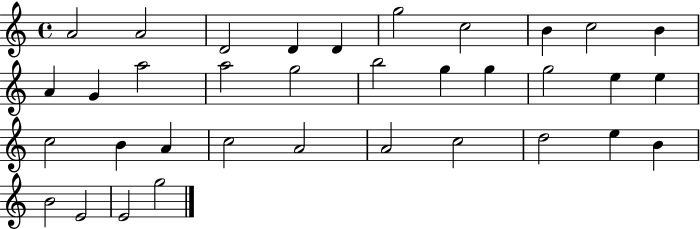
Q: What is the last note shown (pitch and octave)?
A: G5